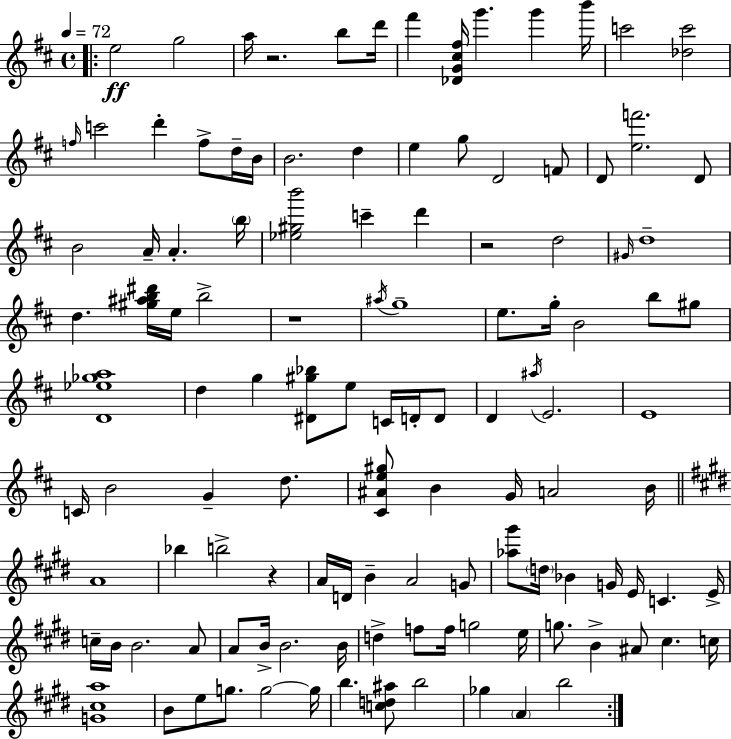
{
  \clef treble
  \time 4/4
  \defaultTimeSignature
  \key d \major
  \tempo 4 = 72
  \repeat volta 2 { \bar ".|:" e''2\ff g''2 | a''16 r2. b''8 d'''16 | fis'''4 <des' g' cis'' fis''>16 g'''4. g'''4 b'''16 | c'''2 <des'' c'''>2 | \break \grace { f''16 } c'''2 d'''4-. f''8-> d''16-- b'16 | b'2. d''4 | e''4 g''8 d'2 f'8 | d'8 <e'' f'''>2. d'8 | \break b'2 a'16-- a'4.-. \parenthesize b''16 | <ees'' gis'' b'''>2 c'''4-- d'''4 | r2 d''2 | \grace { gis'16 } d''1-- | \break d''4. <gis'' ais'' b'' dis'''>16 e''16 b''2-> | r1 | \acciaccatura { ais''16 } g''1-- | e''8. g''16-. b'2 b''8 gis''8 | \break <d' ees'' ges'' a''>1 | d''4 g''4 <dis' gis'' bes''>8 e''8 c'16 d'16-. d'8 | d'4 \acciaccatura { ais''16 } e'2. | e'1 | \break c'16 b'2 g'4-- d''8. | <cis' ais' e'' gis''>8 b'4 g'16 a'2 b'16 | \bar "||" \break \key e \major a'1 | bes''4 b''2-> r4 | a'16 d'16 b'4-- a'2 g'8 | <aes'' gis'''>8 \parenthesize d''16 bes'4 g'16 e'16 c'4. e'16-> | \break c''16-- b'16 b'2. a'8 | a'8 b'16-> b'2. b'16 | d''4-> f''8 f''16 g''2 e''16 | g''8. b'4-> ais'8 cis''4. c''16 | \break <g' cis'' a''>1 | b'8 e''8 g''8. g''2~ g''16 | b''4. <c'' d'' ais''>8 b''2 | ges''4 \parenthesize a'4 b''2 | \break }
}